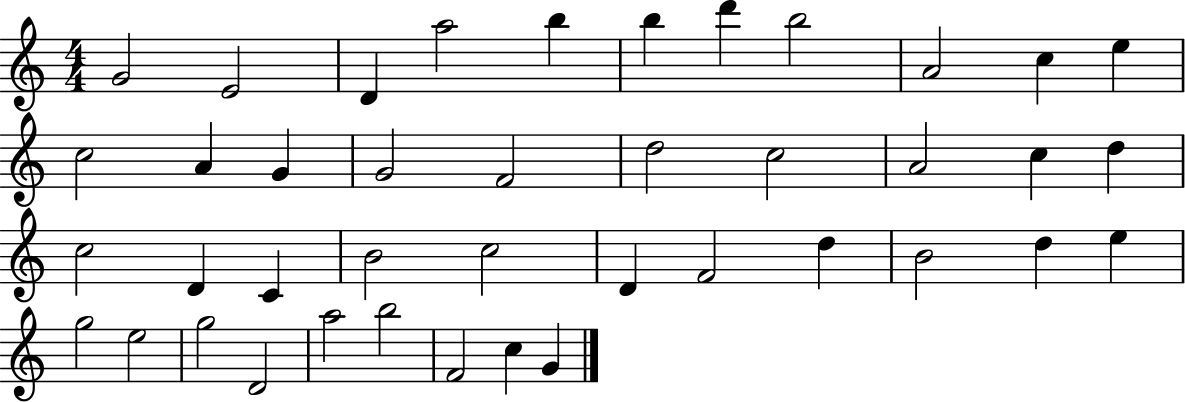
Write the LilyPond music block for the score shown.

{
  \clef treble
  \numericTimeSignature
  \time 4/4
  \key c \major
  g'2 e'2 | d'4 a''2 b''4 | b''4 d'''4 b''2 | a'2 c''4 e''4 | \break c''2 a'4 g'4 | g'2 f'2 | d''2 c''2 | a'2 c''4 d''4 | \break c''2 d'4 c'4 | b'2 c''2 | d'4 f'2 d''4 | b'2 d''4 e''4 | \break g''2 e''2 | g''2 d'2 | a''2 b''2 | f'2 c''4 g'4 | \break \bar "|."
}